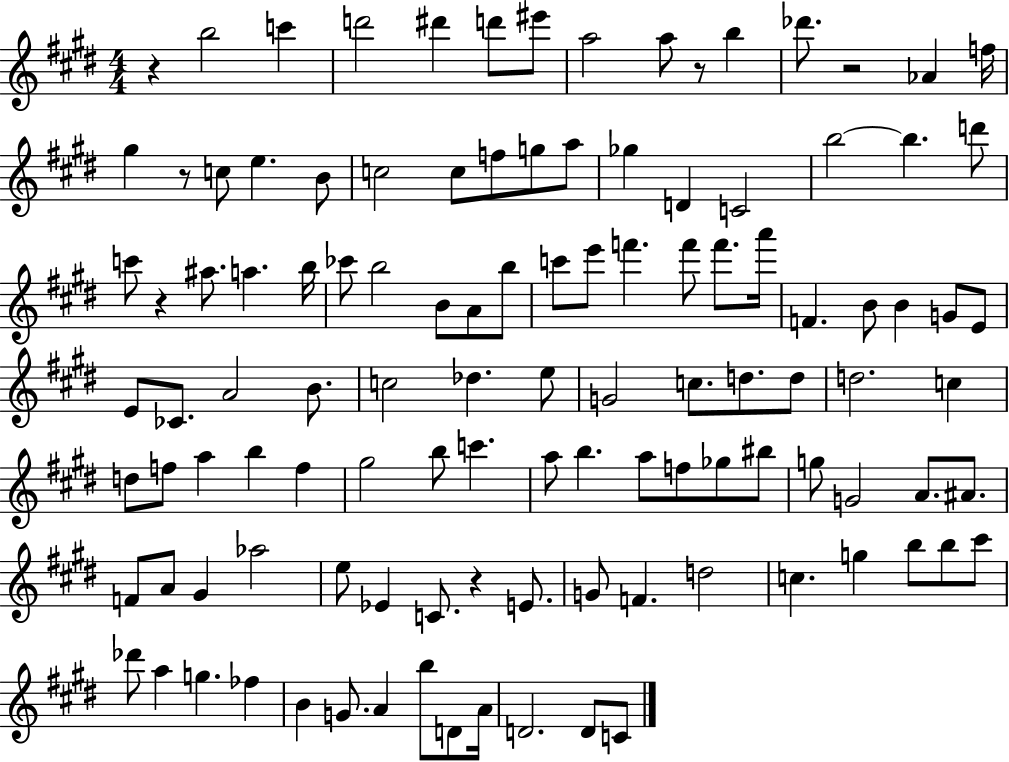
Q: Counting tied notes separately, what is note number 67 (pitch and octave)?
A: B5